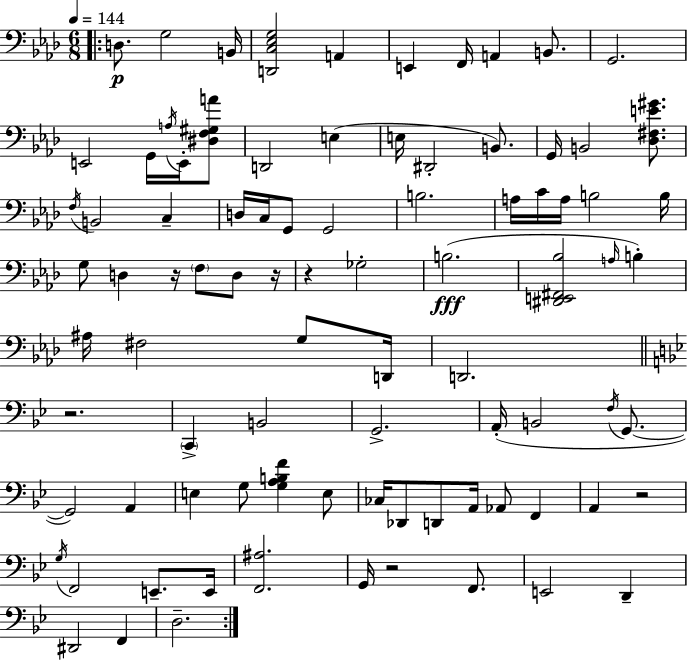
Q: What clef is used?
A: bass